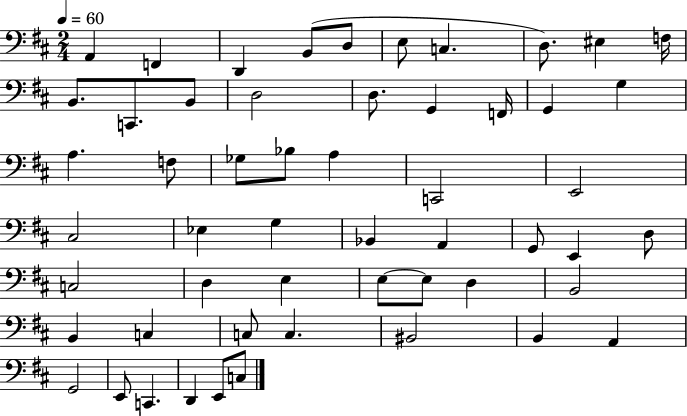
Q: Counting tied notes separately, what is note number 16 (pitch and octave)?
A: G2